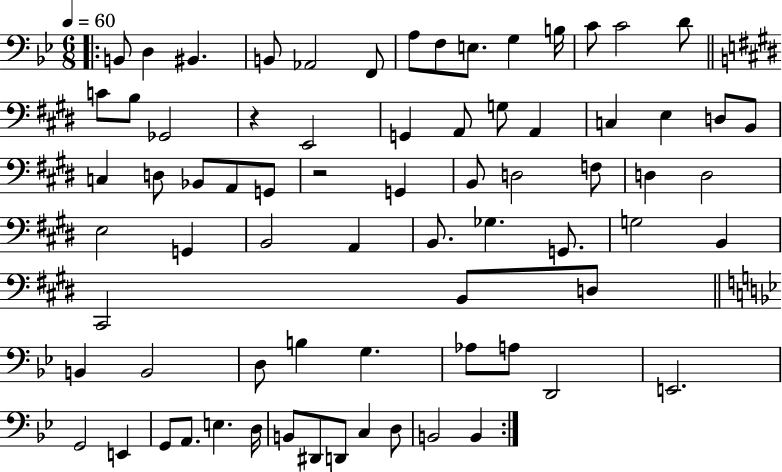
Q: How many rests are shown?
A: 2